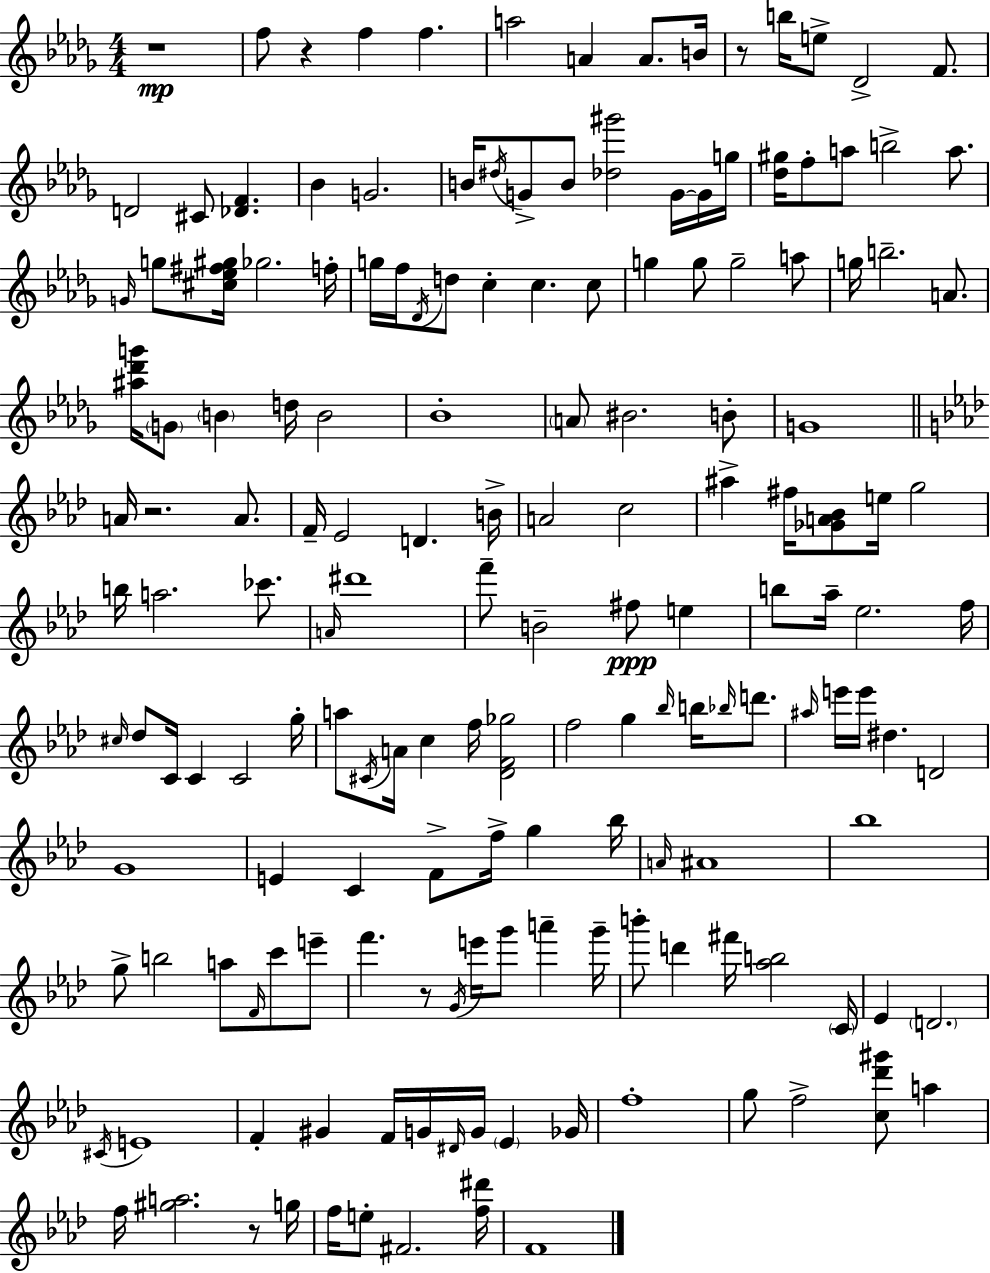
R/w F5/e R/q F5/q F5/q. A5/h A4/q A4/e. B4/s R/e B5/s E5/e Db4/h F4/e. D4/h C#4/e [Db4,F4]/q. Bb4/q G4/h. B4/s {D#5/s} G4/e B4/e [Db5,G#6]/h G4/s G4/s G5/s [Db5,G#5]/s F5/e A5/e B5/h A5/e. {G4/s} G5/e [C#5,Eb5,F#5,G#5]/s Gb5/h. F5/s G5/s F5/s {Db4/s} D5/e C5/q C5/q. C5/e G5/q G5/e G5/h A5/e G5/s B5/h. A4/e. [A#5,Db6,G6]/s G4/e B4/q D5/s B4/h Bb4/w A4/e B#4/h. B4/e G4/w A4/s R/h. A4/e. F4/s Eb4/h D4/q. B4/s A4/h C5/h A#5/q F#5/s [Gb4,A4,Bb4]/e E5/s G5/h B5/s A5/h. Cb6/e. {A4/s} D#6/w F6/e B4/h F#5/e E5/q B5/e Ab5/s Eb5/h. F5/s {C#5/s} Db5/e C4/s C4/q C4/h G5/s A5/e {C#4/s} A4/s C5/q F5/s [Db4,F4,Gb5]/h F5/h G5/q {Bb5/s} B5/s {Bb5/s} D6/e. {A#5/s} E6/s E6/s D#5/q. D4/h G4/w E4/q C4/q F4/e F5/s G5/q Bb5/s {A4/s} A#4/w Bb5/w G5/e B5/h A5/e {F4/s} C6/e E6/e F6/q. R/e {G4/s} E6/s G6/e A6/q G6/s B6/e D6/q F#6/s [Ab5,B5]/h C4/s Eb4/q D4/h. {C#4/s} E4/w F4/q G#4/q F4/s G4/s {D#4/s} G4/s Eb4/q Gb4/s F5/w G5/e F5/h [C5,Db6,G#6]/e A5/q F5/s [G#5,A5]/h. R/e G5/s F5/s E5/e F#4/h. [F5,D#6]/s F4/w